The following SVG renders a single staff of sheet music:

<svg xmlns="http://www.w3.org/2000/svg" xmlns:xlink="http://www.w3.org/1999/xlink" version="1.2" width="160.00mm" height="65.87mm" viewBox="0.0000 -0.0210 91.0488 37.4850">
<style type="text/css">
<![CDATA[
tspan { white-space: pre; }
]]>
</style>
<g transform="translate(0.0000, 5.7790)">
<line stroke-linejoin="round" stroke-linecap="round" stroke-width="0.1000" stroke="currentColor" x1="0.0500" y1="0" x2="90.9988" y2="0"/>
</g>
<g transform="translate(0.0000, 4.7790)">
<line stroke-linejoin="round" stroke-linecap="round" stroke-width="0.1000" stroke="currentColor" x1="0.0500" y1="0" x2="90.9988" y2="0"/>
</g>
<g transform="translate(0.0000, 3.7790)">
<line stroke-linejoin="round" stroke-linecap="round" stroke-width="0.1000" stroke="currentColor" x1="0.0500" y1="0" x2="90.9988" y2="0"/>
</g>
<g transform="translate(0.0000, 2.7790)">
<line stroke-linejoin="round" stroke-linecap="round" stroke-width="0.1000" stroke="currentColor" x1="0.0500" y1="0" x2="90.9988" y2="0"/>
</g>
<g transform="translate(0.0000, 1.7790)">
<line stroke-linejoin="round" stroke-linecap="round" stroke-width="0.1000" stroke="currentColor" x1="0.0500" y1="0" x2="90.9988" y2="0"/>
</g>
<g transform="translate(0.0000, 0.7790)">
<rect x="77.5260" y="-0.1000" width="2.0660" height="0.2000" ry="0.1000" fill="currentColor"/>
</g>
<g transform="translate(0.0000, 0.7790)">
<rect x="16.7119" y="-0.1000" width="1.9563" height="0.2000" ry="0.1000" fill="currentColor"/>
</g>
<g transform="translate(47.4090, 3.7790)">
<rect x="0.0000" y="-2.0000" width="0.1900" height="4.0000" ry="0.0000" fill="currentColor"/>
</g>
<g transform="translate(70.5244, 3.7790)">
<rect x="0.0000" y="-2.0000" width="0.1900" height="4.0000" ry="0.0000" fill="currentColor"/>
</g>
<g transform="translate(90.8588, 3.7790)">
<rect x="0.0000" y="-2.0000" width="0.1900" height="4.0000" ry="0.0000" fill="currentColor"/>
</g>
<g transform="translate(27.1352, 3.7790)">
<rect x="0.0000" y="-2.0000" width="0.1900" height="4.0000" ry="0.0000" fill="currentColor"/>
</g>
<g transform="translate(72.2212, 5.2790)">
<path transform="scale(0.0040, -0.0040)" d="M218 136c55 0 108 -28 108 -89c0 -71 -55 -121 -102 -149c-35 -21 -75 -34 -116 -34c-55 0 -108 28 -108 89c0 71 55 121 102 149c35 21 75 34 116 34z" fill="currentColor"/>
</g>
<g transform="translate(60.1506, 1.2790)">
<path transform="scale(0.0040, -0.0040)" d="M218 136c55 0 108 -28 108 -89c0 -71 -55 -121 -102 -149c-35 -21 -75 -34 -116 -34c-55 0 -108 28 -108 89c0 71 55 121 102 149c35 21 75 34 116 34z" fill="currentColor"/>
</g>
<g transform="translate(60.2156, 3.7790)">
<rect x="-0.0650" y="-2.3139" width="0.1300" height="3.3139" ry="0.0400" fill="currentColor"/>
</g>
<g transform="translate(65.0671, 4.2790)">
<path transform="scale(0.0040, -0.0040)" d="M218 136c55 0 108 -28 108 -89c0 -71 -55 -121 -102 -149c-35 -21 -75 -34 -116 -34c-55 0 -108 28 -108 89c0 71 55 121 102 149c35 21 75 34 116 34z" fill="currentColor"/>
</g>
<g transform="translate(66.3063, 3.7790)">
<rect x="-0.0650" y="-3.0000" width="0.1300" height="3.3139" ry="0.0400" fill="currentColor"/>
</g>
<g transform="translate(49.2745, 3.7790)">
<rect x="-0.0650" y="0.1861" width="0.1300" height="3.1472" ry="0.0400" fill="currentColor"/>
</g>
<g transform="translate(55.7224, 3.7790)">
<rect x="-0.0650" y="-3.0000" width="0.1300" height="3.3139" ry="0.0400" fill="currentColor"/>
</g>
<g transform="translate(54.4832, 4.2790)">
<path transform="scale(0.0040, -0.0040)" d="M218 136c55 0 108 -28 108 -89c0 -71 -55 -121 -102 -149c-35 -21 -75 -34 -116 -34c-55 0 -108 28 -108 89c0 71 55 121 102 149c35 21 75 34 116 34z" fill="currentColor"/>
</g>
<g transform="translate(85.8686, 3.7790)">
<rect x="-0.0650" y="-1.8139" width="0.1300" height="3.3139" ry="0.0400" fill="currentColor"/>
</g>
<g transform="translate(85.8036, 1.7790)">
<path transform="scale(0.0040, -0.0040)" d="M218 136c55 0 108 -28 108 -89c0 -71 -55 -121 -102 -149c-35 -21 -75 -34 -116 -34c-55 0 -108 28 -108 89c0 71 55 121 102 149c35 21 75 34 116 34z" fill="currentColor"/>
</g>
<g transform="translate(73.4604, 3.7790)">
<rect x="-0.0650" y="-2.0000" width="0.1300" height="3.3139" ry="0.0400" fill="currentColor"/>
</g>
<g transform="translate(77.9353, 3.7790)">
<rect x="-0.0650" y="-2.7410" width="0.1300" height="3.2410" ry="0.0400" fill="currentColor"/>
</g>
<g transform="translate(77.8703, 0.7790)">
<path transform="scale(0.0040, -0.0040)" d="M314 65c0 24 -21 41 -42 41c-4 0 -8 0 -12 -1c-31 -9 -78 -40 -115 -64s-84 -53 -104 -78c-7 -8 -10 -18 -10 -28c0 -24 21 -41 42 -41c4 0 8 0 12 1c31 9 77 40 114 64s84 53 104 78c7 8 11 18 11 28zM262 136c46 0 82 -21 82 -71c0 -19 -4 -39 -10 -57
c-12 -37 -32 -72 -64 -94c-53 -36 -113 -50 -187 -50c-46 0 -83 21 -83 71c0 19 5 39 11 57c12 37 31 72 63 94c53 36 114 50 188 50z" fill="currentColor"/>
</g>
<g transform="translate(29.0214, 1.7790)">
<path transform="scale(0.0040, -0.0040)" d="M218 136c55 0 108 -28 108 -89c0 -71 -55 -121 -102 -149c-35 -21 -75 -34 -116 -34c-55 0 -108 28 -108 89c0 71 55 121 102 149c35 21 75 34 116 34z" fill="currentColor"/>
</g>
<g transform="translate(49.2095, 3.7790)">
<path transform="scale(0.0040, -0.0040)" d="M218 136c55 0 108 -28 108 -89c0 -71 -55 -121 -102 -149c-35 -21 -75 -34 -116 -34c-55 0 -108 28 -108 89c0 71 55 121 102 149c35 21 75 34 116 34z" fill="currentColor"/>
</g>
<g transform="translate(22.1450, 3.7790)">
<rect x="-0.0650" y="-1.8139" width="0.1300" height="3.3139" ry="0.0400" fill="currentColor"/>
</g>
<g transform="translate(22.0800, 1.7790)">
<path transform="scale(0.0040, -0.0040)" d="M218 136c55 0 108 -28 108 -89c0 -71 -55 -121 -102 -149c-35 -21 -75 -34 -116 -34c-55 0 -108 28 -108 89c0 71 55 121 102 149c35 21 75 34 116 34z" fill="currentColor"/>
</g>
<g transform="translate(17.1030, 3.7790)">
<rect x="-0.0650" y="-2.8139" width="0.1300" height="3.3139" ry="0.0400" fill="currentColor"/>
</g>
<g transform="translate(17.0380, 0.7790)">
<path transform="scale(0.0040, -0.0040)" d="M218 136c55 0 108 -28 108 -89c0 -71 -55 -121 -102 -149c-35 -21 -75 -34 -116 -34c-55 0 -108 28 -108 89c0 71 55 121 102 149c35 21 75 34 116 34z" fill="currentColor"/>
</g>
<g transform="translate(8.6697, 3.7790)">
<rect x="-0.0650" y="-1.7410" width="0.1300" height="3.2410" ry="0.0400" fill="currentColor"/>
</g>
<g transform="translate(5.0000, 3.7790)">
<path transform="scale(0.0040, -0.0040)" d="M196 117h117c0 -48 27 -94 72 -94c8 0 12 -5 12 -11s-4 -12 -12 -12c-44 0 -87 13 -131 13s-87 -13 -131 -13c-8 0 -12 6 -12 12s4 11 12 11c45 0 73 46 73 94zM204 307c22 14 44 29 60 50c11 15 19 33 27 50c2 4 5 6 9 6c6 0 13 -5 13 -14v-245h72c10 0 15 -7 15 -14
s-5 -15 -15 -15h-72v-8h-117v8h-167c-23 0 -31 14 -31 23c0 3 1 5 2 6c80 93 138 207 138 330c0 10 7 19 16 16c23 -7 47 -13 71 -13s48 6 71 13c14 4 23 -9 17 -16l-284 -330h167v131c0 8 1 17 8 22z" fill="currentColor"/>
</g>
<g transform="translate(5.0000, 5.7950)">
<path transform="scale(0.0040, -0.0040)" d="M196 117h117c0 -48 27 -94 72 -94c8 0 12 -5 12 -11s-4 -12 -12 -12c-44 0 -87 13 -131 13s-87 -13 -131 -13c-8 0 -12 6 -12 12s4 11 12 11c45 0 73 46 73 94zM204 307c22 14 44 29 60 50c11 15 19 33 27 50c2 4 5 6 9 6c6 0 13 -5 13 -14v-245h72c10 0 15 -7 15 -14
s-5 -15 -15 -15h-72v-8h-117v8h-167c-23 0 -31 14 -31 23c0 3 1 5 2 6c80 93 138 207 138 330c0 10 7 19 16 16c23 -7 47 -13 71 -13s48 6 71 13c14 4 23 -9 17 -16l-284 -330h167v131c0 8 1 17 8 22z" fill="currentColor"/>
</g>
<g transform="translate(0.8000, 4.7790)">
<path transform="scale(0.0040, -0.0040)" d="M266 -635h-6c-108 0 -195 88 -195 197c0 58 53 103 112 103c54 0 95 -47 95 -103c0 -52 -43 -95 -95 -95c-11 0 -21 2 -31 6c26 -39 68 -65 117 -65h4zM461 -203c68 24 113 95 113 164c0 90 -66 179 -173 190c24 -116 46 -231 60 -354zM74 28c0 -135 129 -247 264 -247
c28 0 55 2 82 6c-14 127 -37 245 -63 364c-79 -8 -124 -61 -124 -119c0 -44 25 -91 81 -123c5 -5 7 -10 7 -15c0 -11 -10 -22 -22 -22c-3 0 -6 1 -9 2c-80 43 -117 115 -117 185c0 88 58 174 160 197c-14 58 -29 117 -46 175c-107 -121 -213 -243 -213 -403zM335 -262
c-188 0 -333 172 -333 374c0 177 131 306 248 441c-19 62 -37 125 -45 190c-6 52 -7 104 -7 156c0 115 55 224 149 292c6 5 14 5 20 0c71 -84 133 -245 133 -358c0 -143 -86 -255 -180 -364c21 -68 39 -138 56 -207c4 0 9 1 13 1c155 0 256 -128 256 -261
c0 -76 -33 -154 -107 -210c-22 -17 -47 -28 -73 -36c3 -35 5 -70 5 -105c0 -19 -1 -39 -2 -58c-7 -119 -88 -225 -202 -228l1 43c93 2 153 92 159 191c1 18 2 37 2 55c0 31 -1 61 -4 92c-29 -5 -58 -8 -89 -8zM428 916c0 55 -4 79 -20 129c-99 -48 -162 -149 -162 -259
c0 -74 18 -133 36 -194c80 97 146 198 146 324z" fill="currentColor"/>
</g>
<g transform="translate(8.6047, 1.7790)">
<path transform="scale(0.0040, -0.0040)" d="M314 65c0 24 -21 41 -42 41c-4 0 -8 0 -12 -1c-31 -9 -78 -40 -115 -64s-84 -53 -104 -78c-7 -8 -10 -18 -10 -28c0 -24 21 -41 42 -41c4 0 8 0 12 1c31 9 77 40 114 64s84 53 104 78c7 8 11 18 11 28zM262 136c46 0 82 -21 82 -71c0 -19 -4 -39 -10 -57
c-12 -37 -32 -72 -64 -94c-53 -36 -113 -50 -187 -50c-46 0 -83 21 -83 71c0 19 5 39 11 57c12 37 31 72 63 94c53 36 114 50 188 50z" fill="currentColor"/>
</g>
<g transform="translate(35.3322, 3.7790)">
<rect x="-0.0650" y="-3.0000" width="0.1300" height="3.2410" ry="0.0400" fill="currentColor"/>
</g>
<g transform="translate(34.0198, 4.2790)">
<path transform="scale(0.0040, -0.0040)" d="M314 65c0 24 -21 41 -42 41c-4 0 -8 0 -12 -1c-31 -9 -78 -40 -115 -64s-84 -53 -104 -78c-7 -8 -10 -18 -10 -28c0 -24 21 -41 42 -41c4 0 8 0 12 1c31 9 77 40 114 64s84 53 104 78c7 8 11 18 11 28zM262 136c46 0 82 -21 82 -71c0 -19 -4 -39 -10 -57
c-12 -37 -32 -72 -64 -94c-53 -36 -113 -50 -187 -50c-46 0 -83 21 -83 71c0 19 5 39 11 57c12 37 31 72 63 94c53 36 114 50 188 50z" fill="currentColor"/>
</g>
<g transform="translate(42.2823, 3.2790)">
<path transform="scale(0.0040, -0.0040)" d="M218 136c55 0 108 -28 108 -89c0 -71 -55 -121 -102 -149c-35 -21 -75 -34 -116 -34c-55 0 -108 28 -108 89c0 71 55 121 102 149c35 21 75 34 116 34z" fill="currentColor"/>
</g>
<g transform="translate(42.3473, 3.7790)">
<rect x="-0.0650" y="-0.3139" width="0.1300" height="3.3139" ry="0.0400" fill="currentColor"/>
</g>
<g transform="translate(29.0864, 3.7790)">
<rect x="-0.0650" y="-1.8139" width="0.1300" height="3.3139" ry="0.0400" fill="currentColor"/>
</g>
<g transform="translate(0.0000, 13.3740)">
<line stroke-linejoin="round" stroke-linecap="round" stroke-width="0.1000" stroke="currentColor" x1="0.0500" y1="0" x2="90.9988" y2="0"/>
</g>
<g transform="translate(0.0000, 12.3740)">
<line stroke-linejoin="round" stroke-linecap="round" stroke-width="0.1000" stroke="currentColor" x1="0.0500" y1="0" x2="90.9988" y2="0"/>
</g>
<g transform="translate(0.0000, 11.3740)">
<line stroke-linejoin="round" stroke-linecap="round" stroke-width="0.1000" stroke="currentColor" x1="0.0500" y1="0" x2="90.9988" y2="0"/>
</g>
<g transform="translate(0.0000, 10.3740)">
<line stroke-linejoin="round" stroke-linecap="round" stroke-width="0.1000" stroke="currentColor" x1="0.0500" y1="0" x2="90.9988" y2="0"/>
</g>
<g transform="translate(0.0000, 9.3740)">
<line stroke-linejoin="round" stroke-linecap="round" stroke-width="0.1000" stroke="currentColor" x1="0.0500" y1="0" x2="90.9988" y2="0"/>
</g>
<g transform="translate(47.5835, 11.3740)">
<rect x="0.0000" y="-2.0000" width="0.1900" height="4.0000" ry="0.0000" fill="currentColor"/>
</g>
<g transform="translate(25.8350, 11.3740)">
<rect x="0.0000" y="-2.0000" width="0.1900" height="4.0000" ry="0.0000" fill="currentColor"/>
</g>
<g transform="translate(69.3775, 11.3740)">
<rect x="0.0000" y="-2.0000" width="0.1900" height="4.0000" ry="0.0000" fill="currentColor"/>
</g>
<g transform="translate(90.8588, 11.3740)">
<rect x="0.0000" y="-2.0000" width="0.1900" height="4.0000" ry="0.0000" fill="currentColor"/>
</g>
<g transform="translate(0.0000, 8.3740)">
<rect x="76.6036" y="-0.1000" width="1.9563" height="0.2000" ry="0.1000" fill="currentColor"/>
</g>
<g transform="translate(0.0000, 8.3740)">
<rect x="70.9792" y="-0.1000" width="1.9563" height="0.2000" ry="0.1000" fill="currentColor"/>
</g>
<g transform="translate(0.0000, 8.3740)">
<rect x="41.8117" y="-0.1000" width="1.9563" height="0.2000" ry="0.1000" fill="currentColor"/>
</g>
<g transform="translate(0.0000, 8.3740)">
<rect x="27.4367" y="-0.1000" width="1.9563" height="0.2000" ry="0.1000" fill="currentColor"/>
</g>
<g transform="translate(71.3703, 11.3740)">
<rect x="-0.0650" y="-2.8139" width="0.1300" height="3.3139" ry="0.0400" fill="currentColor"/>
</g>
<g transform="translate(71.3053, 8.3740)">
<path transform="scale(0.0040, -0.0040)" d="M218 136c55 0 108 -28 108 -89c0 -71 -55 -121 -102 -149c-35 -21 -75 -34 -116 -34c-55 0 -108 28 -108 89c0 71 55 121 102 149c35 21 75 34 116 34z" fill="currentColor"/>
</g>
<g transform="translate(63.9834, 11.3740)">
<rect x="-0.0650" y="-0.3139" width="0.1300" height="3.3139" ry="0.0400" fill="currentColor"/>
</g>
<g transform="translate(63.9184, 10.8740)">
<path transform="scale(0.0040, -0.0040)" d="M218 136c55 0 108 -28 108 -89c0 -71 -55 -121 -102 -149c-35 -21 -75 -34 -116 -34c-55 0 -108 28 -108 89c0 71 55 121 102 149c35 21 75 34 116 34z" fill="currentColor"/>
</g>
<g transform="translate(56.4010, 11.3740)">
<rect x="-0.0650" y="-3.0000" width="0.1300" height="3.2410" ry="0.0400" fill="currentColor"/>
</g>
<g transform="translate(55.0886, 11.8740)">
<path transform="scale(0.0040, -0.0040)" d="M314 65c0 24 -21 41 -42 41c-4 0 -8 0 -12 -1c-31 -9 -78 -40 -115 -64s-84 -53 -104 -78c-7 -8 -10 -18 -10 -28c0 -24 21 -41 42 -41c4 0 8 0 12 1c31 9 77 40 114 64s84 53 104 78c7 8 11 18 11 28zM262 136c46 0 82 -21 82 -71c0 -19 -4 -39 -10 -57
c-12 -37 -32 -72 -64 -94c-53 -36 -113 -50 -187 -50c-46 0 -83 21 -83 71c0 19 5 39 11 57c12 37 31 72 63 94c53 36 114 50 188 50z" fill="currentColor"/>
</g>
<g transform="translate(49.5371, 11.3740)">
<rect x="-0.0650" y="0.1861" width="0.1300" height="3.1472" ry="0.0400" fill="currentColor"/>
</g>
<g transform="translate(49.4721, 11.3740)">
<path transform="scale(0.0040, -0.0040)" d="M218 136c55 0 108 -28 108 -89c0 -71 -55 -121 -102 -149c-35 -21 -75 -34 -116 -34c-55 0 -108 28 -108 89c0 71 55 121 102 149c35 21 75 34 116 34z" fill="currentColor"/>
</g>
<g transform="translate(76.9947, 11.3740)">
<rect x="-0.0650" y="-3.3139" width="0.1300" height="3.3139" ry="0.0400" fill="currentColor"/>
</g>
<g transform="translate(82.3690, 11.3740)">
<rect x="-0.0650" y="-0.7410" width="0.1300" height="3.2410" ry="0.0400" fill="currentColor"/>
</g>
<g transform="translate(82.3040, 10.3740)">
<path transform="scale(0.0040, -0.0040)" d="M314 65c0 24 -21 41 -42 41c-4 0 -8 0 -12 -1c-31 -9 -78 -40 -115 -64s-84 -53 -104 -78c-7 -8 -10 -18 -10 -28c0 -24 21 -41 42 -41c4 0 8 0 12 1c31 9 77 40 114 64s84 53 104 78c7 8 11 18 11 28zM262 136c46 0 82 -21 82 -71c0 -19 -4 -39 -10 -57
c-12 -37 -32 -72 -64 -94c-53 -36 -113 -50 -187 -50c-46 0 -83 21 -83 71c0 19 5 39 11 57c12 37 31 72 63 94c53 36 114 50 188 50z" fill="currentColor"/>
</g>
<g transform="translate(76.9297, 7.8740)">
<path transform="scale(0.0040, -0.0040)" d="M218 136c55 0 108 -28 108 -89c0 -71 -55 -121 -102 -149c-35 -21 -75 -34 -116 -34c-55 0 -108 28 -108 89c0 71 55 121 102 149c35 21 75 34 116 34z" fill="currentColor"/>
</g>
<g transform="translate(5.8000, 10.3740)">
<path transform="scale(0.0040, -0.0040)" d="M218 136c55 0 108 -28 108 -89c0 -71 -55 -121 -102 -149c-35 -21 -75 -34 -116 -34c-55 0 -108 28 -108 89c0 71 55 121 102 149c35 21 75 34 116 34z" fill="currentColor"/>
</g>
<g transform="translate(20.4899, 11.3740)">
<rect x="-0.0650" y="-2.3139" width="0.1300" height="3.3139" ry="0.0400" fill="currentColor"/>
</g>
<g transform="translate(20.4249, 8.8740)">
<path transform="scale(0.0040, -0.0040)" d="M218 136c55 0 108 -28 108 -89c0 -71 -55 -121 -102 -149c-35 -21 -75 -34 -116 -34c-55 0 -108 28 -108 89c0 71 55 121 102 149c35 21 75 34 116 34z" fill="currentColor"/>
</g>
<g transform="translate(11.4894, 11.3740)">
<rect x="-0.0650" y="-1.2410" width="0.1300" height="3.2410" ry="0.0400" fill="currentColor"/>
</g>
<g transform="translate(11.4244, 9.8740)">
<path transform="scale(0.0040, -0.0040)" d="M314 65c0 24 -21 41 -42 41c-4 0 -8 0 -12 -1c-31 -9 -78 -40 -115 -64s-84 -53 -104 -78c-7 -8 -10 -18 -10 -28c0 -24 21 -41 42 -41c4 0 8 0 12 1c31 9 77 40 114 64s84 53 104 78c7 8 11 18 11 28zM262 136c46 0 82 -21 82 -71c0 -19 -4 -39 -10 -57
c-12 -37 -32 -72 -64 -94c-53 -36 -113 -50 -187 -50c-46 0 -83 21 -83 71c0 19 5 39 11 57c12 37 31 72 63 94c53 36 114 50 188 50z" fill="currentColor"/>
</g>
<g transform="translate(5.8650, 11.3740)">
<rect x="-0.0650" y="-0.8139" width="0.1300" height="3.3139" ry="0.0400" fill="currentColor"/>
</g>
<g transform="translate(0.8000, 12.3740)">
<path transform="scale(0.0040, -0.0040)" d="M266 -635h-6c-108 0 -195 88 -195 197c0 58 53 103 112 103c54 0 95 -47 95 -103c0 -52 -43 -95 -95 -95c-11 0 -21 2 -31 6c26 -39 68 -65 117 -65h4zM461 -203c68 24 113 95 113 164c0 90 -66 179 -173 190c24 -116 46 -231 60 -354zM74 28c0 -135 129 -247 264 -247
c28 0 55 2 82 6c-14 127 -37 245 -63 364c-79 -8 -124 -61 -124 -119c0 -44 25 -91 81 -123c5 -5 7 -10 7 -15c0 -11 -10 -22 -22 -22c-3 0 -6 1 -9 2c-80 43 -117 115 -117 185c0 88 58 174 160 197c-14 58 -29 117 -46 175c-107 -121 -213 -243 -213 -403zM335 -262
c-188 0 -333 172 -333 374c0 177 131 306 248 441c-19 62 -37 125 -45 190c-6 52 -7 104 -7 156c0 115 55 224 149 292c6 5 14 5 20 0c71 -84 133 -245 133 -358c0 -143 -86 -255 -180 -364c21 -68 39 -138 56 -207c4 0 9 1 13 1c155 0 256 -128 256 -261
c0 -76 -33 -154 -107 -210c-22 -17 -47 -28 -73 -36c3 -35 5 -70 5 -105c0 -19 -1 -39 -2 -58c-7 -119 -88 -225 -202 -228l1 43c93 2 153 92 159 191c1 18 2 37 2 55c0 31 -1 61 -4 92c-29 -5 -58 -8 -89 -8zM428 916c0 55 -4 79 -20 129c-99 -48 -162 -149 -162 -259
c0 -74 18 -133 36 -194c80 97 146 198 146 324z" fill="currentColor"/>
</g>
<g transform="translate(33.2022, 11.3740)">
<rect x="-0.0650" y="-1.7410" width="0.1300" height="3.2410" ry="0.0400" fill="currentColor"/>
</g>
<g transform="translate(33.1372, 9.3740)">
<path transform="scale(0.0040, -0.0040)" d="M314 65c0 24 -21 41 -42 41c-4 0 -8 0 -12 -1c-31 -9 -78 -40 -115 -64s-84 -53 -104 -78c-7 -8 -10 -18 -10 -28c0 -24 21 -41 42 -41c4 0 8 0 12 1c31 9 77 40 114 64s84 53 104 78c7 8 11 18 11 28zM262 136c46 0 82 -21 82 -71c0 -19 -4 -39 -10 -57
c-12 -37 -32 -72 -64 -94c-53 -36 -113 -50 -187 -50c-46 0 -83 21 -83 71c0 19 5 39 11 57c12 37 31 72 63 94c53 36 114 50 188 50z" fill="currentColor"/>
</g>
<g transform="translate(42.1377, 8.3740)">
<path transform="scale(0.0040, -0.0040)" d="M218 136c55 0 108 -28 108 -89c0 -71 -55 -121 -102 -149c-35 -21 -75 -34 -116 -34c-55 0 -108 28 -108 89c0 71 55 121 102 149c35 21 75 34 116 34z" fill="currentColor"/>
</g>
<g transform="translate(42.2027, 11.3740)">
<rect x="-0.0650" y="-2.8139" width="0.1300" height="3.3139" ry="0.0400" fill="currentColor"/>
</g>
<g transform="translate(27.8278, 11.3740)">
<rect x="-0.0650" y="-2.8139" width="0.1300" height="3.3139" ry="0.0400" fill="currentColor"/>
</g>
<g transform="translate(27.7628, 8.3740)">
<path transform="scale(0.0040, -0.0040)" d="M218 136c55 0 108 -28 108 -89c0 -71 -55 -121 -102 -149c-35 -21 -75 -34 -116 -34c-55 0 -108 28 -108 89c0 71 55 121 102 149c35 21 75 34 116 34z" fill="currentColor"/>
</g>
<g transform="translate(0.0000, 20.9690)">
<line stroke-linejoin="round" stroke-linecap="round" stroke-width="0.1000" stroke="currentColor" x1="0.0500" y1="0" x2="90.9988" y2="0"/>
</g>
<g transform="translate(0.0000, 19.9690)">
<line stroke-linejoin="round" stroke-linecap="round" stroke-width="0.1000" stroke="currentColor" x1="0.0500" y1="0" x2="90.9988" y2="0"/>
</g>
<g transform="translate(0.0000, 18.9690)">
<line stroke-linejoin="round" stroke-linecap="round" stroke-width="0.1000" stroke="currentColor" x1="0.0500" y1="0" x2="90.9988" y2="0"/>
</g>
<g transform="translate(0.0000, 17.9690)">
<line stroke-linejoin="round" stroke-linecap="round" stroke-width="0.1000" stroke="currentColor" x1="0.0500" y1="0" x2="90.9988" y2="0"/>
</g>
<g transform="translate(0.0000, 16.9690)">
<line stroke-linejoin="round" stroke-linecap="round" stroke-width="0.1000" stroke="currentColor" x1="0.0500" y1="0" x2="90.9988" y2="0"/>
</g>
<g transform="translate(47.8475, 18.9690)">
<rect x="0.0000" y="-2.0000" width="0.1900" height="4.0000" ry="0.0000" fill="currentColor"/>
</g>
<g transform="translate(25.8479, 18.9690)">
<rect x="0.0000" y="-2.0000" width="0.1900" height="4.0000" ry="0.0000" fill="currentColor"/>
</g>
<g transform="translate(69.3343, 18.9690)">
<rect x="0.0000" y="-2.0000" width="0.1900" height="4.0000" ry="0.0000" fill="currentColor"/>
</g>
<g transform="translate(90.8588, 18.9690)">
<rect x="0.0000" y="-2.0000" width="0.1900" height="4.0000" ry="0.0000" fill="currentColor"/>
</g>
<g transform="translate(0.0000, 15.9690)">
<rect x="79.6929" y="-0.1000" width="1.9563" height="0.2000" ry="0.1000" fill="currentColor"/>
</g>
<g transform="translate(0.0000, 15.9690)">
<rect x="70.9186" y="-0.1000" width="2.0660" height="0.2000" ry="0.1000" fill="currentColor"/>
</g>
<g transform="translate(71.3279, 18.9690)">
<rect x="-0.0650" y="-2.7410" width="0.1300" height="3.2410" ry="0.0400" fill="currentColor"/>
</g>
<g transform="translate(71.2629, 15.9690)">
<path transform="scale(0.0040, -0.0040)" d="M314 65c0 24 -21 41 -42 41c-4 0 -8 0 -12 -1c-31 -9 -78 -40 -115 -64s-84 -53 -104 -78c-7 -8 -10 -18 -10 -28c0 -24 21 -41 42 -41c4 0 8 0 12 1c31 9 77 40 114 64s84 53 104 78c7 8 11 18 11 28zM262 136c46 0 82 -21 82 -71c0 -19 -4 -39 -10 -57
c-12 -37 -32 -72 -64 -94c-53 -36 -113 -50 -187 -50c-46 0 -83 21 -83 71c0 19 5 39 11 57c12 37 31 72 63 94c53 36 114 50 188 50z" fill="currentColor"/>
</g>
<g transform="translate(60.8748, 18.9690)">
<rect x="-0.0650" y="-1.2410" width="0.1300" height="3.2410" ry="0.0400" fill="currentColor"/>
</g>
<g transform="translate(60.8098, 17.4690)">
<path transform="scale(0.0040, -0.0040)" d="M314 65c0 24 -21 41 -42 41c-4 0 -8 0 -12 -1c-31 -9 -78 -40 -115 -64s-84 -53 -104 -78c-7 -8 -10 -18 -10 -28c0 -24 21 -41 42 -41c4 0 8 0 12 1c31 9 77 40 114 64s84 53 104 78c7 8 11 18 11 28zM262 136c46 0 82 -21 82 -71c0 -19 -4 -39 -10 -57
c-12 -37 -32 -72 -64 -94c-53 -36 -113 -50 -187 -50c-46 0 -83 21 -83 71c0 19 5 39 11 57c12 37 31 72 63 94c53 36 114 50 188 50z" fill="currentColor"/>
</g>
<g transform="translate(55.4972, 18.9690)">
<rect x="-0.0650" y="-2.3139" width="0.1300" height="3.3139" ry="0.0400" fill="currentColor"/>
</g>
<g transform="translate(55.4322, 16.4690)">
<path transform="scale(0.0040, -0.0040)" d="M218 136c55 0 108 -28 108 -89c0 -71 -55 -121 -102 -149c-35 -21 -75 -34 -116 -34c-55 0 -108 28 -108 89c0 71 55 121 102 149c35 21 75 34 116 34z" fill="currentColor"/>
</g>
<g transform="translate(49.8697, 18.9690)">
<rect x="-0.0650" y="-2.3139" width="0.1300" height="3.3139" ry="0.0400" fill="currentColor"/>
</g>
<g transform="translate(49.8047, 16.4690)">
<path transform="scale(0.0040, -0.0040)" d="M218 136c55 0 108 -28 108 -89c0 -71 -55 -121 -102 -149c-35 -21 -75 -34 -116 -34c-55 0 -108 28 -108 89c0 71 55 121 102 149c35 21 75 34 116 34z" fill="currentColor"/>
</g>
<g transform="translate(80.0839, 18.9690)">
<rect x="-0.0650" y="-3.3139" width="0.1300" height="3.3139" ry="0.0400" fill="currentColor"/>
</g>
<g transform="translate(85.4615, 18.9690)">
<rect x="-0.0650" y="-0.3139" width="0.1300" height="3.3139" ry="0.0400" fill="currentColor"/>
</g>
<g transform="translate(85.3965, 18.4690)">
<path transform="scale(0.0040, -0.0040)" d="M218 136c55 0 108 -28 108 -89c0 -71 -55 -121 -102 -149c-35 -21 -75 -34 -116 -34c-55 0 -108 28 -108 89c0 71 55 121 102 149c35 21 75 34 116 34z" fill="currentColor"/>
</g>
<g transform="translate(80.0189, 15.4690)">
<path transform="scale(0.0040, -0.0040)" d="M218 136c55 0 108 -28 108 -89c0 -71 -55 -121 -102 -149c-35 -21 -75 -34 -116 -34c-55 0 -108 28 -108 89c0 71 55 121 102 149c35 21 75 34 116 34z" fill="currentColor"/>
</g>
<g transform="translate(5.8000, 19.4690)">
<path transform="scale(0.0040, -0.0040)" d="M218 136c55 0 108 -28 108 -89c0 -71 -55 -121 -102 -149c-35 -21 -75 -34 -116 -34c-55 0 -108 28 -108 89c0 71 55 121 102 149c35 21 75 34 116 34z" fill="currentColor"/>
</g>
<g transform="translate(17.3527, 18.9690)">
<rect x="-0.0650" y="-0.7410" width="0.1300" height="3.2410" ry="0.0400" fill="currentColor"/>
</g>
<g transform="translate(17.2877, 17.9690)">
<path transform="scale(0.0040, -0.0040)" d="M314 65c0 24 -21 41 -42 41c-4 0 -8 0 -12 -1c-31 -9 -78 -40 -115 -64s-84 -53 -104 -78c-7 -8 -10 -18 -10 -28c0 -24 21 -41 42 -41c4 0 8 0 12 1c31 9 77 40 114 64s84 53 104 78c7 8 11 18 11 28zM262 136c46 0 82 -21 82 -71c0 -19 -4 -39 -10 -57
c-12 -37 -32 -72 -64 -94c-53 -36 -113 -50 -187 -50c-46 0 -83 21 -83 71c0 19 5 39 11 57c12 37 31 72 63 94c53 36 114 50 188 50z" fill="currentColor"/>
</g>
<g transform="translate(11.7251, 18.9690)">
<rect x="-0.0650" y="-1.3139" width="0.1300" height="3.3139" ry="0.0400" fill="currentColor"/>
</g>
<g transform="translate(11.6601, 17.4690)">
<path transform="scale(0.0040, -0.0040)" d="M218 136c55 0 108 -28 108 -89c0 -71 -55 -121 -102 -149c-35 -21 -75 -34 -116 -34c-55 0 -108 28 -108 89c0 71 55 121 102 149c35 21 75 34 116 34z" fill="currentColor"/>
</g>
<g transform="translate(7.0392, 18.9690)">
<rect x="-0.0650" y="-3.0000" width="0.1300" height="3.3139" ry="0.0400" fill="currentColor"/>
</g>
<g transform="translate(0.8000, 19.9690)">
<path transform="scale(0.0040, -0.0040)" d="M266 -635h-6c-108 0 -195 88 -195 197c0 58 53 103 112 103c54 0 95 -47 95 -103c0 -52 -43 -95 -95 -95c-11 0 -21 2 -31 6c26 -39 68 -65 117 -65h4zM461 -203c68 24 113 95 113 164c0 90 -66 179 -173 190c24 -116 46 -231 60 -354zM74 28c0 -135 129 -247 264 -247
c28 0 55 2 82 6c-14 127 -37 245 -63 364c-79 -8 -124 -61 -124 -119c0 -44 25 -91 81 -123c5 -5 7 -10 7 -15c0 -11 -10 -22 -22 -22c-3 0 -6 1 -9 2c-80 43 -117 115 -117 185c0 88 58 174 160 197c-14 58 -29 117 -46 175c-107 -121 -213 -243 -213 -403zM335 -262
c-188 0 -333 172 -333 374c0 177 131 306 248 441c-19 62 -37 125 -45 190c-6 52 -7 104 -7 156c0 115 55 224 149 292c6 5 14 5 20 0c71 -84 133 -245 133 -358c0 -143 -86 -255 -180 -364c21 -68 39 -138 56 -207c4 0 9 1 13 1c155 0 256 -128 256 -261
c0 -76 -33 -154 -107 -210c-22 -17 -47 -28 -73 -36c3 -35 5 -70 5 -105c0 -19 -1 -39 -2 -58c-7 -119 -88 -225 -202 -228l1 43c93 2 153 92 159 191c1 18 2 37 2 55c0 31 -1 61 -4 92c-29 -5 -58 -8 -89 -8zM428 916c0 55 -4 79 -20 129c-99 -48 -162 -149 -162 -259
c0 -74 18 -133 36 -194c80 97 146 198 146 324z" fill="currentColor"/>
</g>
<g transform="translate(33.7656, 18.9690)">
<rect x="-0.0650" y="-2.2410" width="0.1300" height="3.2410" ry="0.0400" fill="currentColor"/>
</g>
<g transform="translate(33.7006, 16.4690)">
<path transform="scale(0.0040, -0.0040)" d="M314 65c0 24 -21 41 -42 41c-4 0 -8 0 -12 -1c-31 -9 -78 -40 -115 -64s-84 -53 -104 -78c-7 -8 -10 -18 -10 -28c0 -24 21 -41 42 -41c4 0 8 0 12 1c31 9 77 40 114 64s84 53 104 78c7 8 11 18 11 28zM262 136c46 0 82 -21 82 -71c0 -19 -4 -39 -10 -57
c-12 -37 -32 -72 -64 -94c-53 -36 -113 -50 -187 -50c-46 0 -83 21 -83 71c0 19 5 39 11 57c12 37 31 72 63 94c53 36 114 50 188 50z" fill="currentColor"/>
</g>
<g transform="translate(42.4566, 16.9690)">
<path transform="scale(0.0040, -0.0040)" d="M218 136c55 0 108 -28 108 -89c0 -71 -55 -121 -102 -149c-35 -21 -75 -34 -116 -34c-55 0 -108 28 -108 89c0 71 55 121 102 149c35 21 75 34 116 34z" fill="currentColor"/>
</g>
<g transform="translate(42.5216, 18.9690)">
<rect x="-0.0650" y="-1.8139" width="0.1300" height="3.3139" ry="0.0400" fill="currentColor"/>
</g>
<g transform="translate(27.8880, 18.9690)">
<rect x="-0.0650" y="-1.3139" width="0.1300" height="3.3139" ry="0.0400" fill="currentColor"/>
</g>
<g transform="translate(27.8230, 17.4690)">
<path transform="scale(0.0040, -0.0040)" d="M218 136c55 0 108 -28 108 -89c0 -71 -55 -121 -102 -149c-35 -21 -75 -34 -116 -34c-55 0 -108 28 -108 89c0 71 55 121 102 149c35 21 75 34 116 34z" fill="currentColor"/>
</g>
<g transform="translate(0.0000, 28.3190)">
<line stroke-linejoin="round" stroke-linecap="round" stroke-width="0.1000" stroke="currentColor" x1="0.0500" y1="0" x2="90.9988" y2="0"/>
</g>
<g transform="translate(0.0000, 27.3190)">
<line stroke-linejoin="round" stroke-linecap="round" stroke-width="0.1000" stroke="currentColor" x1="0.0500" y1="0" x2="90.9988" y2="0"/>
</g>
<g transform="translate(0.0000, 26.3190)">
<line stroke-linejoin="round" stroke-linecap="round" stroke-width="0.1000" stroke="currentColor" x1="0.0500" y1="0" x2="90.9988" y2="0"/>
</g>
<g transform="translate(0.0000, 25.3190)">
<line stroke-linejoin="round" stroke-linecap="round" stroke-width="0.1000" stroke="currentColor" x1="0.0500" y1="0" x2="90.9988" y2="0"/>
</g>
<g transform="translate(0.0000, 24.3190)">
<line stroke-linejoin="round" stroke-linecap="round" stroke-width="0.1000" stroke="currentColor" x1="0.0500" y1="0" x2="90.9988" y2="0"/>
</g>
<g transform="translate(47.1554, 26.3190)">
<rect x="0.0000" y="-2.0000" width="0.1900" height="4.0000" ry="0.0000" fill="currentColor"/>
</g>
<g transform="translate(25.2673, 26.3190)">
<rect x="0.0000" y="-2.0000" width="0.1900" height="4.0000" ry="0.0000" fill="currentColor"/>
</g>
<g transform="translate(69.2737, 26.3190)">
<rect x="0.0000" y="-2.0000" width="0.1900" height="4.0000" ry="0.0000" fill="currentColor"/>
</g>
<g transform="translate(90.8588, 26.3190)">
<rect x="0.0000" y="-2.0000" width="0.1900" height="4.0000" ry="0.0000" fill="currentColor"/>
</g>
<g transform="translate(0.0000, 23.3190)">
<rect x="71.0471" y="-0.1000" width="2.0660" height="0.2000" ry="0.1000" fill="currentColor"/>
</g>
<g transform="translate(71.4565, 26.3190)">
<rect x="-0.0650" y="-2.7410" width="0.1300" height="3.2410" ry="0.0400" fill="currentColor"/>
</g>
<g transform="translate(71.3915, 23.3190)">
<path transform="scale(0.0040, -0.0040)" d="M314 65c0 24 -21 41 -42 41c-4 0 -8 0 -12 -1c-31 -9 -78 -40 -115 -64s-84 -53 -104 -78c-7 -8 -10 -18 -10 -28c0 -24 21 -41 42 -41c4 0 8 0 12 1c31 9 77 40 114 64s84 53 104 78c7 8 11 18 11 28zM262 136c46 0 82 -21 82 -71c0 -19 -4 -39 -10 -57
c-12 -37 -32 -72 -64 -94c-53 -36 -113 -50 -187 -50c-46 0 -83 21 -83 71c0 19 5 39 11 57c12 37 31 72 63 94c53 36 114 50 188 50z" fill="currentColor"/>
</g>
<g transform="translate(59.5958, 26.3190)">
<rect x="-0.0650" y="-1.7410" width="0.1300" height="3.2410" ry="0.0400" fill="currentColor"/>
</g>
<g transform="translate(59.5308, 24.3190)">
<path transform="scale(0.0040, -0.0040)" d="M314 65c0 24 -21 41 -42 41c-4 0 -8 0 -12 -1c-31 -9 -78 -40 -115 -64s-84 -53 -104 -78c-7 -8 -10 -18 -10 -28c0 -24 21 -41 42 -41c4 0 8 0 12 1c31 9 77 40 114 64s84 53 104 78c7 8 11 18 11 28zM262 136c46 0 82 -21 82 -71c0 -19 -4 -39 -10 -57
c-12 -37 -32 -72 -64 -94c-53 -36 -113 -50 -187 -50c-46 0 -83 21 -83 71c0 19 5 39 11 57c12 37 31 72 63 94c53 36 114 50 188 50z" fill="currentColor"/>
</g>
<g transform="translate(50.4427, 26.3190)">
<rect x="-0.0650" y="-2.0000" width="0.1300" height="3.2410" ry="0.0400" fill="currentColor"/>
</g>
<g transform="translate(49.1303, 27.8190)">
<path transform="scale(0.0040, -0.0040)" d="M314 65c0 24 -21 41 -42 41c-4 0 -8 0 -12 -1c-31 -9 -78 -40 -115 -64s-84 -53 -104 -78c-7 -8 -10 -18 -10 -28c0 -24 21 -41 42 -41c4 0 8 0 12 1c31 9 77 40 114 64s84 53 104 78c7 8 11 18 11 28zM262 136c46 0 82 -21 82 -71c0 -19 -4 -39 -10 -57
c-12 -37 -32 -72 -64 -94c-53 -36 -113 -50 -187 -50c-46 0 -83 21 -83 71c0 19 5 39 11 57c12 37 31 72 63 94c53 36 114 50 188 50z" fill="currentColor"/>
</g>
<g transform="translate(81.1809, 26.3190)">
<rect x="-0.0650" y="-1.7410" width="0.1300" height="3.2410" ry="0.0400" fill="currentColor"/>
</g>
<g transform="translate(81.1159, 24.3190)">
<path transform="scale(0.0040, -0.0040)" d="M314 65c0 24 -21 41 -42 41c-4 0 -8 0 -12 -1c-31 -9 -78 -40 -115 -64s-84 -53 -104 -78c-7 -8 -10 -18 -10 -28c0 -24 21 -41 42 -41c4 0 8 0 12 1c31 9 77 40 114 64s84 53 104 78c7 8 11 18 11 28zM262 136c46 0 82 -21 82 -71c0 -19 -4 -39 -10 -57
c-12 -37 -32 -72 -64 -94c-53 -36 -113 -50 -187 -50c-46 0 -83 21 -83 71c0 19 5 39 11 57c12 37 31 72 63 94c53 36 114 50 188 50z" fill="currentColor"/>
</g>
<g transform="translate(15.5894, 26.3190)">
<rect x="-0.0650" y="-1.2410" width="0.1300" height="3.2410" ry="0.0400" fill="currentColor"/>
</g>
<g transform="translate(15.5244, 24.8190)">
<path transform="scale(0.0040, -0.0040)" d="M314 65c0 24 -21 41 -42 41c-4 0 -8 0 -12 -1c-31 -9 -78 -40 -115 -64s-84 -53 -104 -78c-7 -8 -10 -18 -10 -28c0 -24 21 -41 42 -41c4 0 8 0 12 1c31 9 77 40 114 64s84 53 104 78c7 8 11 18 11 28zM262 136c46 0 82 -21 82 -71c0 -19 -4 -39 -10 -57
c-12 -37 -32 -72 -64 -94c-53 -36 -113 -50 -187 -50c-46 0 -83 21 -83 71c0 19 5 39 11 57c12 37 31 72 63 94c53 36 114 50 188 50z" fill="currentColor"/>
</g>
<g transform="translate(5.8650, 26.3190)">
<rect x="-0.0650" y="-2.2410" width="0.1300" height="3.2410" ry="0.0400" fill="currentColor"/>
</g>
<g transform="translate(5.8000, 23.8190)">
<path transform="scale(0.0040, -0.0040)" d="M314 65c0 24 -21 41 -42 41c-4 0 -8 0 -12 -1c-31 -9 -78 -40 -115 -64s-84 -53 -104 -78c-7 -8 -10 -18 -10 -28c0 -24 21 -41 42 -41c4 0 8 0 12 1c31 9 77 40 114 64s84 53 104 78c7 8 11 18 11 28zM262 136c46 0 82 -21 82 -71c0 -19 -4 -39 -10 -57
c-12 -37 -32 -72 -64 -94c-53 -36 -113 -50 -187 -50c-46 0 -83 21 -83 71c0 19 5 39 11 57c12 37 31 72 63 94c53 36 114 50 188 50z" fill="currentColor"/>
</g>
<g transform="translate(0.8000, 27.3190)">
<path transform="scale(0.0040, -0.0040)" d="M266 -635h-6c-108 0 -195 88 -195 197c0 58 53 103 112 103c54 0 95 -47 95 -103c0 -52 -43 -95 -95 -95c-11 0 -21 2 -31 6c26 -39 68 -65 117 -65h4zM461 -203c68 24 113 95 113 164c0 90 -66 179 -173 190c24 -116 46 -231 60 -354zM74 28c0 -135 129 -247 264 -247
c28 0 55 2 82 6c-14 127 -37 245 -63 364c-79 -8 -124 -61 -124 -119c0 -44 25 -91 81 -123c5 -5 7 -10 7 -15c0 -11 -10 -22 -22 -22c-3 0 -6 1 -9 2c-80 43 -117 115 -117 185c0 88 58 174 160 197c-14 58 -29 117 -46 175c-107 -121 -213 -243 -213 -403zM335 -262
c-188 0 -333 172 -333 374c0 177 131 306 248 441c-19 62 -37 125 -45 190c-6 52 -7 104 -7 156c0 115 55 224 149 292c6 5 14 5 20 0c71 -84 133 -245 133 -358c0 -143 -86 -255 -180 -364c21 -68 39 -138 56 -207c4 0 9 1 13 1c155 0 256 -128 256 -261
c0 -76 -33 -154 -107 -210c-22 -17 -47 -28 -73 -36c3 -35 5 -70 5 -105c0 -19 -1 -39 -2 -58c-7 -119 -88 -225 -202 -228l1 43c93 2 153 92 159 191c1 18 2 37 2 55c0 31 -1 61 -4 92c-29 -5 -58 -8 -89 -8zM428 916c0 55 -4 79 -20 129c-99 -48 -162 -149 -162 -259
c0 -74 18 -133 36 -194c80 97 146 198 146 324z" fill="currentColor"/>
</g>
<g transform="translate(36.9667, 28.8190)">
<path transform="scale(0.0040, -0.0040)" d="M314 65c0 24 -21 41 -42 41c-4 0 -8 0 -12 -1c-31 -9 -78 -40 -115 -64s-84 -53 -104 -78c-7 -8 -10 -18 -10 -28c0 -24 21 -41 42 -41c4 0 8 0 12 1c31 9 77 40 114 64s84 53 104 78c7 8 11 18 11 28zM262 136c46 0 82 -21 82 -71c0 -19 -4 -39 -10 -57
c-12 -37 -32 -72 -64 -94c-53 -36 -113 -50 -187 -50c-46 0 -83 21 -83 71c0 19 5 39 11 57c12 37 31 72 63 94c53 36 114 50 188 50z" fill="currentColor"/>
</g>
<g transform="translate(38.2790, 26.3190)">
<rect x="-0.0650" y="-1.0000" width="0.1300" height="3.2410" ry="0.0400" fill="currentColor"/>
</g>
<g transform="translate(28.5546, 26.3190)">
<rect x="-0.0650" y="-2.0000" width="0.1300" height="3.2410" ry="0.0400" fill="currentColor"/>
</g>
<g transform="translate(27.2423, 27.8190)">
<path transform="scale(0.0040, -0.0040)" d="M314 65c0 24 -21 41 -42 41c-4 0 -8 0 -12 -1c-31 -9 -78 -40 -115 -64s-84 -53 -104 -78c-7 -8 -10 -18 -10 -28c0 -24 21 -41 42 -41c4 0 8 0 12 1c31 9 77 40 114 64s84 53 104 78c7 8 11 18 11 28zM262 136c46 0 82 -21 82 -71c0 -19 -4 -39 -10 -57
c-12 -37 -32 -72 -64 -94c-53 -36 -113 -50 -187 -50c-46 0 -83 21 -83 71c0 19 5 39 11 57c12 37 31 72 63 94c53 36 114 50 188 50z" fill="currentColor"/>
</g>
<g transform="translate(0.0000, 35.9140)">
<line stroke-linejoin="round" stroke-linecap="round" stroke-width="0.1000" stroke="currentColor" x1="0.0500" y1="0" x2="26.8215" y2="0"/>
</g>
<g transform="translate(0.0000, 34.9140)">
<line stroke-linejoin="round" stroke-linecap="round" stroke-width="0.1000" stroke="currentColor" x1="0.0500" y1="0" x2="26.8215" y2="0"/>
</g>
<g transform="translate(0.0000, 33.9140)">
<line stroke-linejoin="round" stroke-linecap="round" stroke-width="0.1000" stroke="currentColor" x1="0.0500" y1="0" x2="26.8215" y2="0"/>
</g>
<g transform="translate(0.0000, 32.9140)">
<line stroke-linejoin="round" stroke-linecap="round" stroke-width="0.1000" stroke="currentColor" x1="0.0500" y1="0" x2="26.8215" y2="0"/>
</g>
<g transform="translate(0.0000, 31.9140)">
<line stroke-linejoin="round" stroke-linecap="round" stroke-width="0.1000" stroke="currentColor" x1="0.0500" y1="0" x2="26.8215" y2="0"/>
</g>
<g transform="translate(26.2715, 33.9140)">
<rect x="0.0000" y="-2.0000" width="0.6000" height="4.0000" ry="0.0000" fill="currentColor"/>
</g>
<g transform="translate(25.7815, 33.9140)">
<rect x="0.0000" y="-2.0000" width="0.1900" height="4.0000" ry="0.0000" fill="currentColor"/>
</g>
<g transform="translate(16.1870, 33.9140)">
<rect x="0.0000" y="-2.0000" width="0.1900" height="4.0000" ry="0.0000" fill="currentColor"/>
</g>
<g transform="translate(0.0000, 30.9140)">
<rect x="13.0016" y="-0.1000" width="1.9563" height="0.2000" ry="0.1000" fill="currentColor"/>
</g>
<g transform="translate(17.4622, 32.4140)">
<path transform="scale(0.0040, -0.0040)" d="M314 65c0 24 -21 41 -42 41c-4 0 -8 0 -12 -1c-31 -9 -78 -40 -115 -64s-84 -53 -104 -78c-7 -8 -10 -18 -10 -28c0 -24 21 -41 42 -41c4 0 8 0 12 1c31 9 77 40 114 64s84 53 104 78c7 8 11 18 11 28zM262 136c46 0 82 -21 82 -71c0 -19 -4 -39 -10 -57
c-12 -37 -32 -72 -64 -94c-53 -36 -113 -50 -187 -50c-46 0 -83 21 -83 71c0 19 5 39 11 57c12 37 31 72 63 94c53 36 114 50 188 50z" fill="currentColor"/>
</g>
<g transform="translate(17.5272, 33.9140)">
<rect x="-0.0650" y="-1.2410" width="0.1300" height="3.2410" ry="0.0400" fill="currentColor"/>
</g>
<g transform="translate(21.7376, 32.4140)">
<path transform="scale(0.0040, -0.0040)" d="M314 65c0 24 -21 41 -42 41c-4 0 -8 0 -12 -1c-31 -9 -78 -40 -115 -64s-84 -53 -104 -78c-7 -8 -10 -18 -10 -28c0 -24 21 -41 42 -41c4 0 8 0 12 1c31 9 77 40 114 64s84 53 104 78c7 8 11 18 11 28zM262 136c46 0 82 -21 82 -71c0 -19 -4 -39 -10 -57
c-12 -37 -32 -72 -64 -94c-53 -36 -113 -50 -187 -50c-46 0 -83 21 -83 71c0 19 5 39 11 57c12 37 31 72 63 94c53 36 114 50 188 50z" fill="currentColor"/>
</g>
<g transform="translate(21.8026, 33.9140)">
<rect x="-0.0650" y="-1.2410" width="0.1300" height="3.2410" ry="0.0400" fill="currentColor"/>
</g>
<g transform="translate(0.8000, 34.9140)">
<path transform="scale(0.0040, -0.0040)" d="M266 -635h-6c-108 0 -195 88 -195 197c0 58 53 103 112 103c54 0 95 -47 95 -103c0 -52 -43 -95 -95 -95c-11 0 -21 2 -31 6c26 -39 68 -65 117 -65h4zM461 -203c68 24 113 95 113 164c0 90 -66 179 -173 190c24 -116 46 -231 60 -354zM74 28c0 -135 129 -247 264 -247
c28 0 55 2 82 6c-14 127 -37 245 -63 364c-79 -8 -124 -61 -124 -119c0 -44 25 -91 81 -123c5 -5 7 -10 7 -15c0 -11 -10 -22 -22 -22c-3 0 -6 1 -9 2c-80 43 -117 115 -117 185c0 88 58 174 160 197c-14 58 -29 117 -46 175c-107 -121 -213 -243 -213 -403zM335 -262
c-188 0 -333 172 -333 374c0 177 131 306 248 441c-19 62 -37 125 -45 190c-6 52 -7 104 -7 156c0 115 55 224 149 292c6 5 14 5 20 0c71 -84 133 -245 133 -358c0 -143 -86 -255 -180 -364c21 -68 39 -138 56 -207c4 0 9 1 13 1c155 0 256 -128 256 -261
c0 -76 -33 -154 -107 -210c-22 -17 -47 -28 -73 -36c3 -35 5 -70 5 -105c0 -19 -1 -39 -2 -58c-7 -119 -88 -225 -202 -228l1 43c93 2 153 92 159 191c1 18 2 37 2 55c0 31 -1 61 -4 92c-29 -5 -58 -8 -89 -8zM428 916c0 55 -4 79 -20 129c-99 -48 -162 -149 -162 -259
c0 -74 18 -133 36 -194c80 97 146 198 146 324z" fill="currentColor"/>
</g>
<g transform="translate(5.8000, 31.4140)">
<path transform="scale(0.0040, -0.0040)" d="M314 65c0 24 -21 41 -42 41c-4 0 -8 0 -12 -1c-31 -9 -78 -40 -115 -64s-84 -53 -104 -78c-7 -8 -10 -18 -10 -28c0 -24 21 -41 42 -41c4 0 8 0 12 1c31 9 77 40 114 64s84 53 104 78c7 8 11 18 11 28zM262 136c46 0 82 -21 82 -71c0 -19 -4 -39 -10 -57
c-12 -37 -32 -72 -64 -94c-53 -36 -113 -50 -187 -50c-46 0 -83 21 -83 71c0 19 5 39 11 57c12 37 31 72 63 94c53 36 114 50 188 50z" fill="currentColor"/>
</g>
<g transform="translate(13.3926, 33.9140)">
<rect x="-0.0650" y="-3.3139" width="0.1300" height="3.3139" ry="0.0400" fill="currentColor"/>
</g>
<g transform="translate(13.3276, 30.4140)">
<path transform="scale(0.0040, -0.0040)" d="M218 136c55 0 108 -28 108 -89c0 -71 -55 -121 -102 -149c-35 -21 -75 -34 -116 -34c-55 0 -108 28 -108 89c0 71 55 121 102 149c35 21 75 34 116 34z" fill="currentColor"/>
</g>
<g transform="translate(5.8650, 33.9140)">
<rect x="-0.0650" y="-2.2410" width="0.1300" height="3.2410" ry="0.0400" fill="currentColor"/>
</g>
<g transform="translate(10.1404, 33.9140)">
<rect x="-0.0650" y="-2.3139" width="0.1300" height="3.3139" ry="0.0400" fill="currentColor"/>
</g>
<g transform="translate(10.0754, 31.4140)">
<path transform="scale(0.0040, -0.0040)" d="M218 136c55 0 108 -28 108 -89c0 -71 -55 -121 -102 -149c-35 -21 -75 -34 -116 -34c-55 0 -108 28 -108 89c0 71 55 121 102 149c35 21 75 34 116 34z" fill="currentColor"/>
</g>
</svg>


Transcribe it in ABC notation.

X:1
T:
M:4/4
L:1/8
K:C
f4 a2 f2 | f2 A4 c2 | B2 A2 g2 A2 | F2 a4 f2 |
d2 e4 g2 | a2 f4 a2 | B2 A4 c2 | a2 b2 d4 |
A2 e2 d4 | e2 g4 f2 | g2 g2 e4 | a4 b2 c2 |
g4 e4 | F4 D4 | F4 f4 | a4 f4 |
g4 g2 b2 | e4 e4 |]